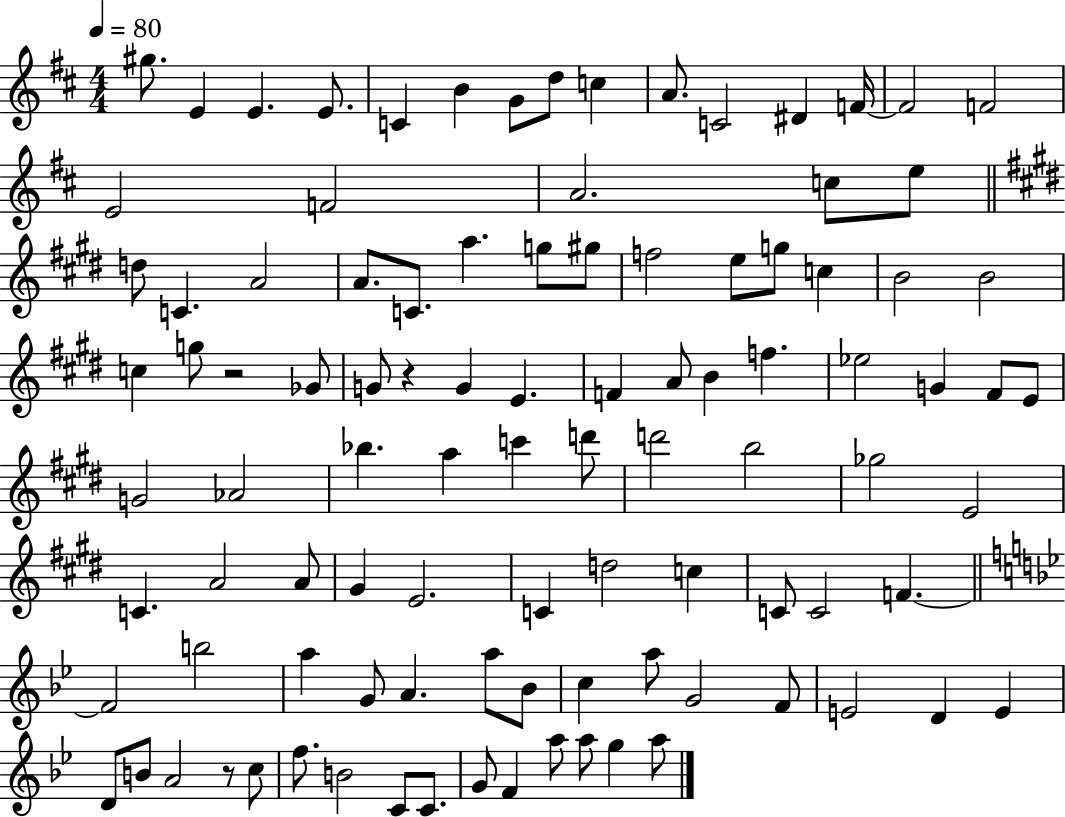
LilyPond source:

{
  \clef treble
  \numericTimeSignature
  \time 4/4
  \key d \major
  \tempo 4 = 80
  gis''8. e'4 e'4. e'8. | c'4 b'4 g'8 d''8 c''4 | a'8. c'2 dis'4 f'16~ | f'2 f'2 | \break e'2 f'2 | a'2. c''8 e''8 | \bar "||" \break \key e \major d''8 c'4. a'2 | a'8. c'8. a''4. g''8 gis''8 | f''2 e''8 g''8 c''4 | b'2 b'2 | \break c''4 g''8 r2 ges'8 | g'8 r4 g'4 e'4. | f'4 a'8 b'4 f''4. | ees''2 g'4 fis'8 e'8 | \break g'2 aes'2 | bes''4. a''4 c'''4 d'''8 | d'''2 b''2 | ges''2 e'2 | \break c'4. a'2 a'8 | gis'4 e'2. | c'4 d''2 c''4 | c'8 c'2 f'4.~ | \break \bar "||" \break \key bes \major f'2 b''2 | a''4 g'8 a'4. a''8 bes'8 | c''4 a''8 g'2 f'8 | e'2 d'4 e'4 | \break d'8 b'8 a'2 r8 c''8 | f''8. b'2 c'8 c'8. | g'8 f'4 a''8 a''8 g''4 a''8 | \bar "|."
}